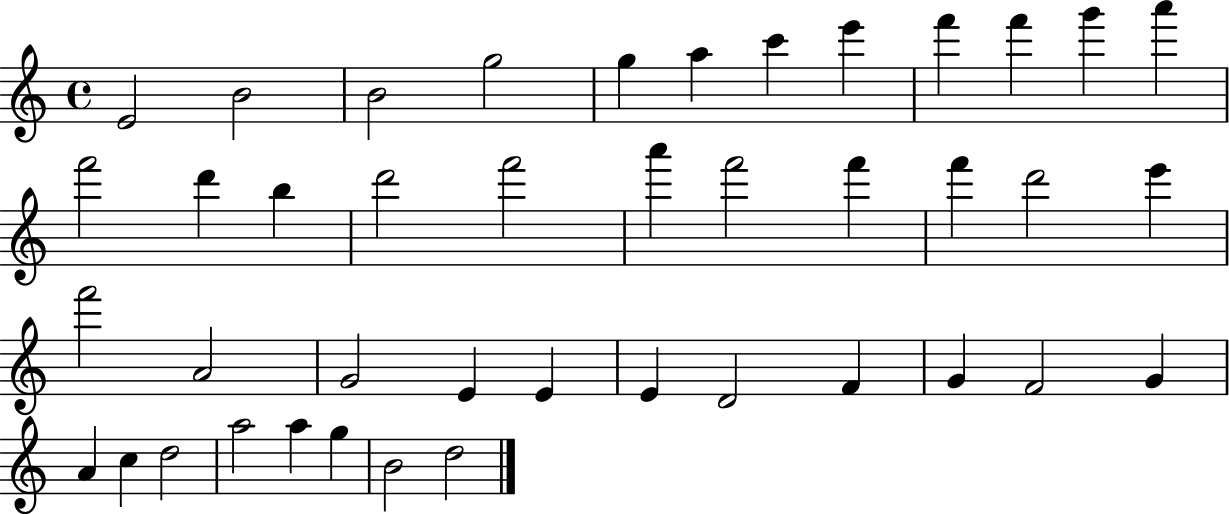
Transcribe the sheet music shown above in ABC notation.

X:1
T:
M:C
L:1/8
K:C
E4 B4 | B4 g4 | g2 a2 c'2 e'2 | f'2 f'2 g'2 a'2 |
f'4 d'2 b2 | d'4 f'4 | a'2 f'4 f'2 | f'2 d'4 e'2 |
f'4 A4 | G4 E2 E2 | E2 D4 F2 | G2 F4 G2 |
A2 c2 d4 | a4 a2 g2 | B4 d4 |]